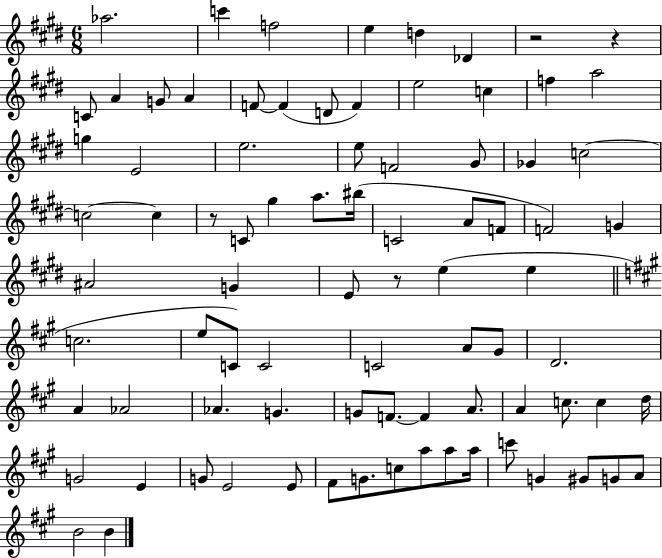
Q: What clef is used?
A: treble